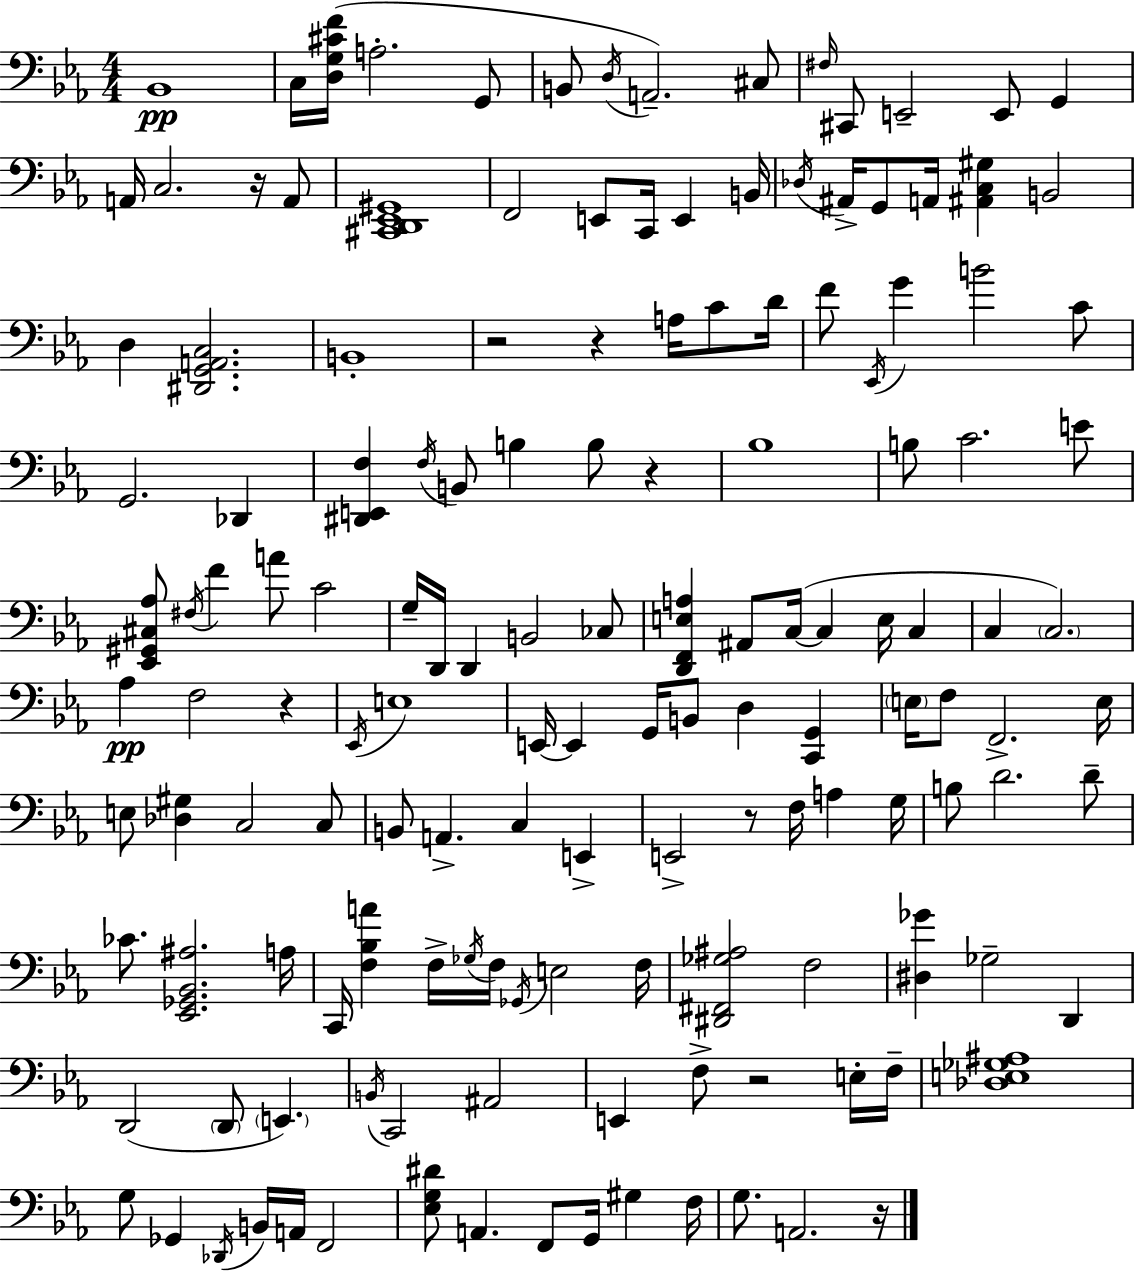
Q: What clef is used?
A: bass